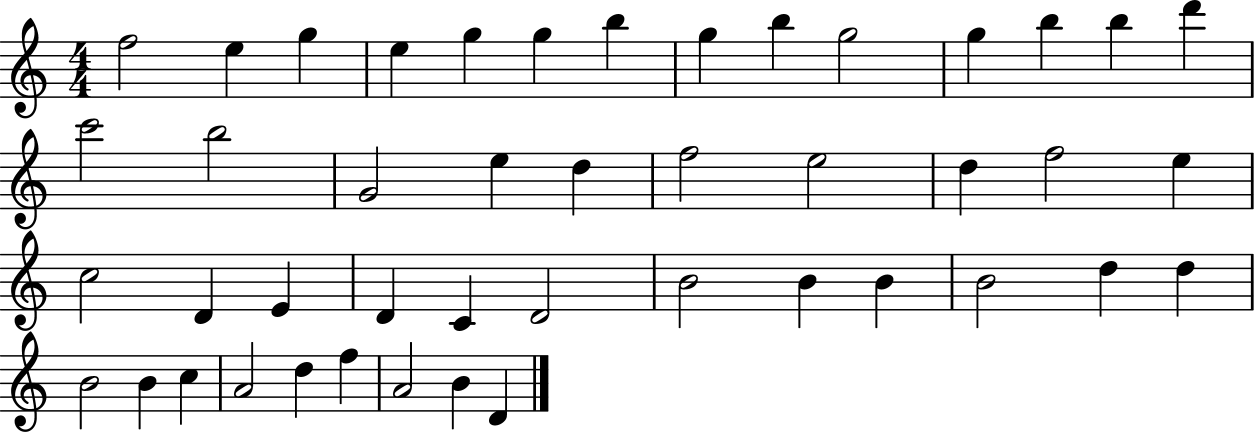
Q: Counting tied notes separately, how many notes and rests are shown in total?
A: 45